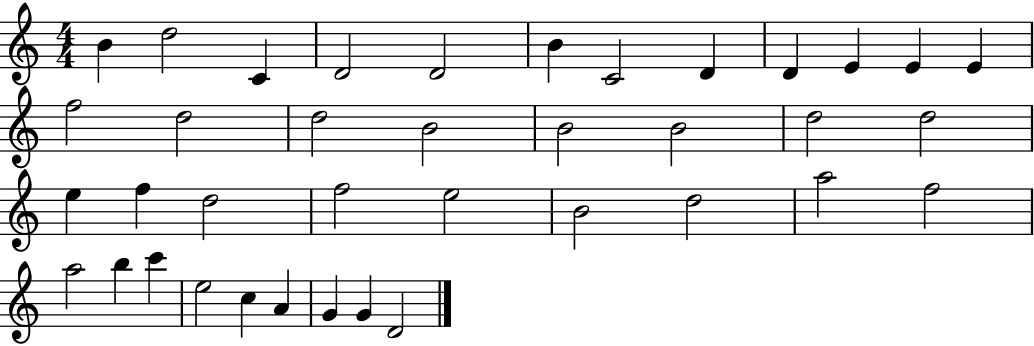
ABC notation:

X:1
T:
M:4/4
L:1/8
K:C
B2 d4 C2 | D4 D4 | B2 C4 D2 | D2 E2 E2 E2 |
f4 d4 | d4 B4 | B4 B4 | d4 d4 |
e2 f2 d4 | f4 e4 | B4 d4 | a4 f4 |
a4 b2 c'2 | e4 c2 A2 | G2 G2 D4 |]